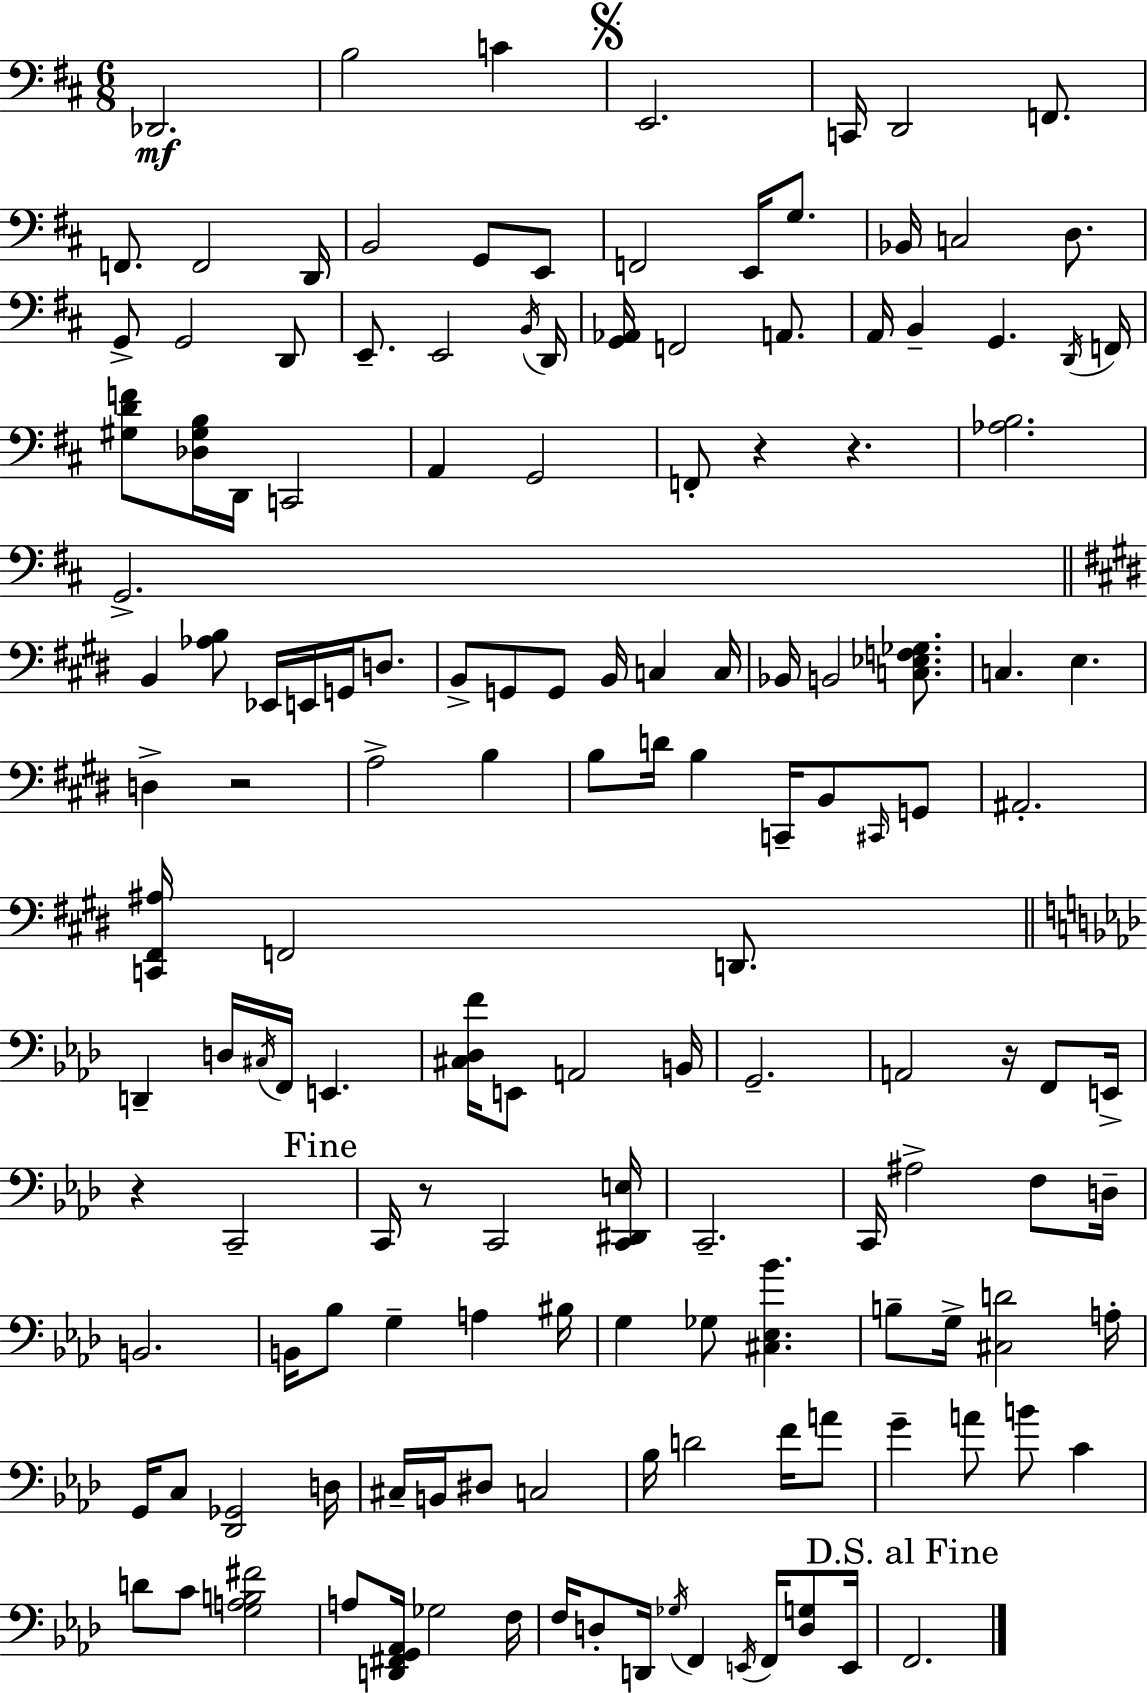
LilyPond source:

{
  \clef bass
  \numericTimeSignature
  \time 6/8
  \key d \major
  des,2.\mf | b2 c'4 | \mark \markup { \musicglyph "scripts.segno" } e,2. | c,16 d,2 f,8. | \break f,8. f,2 d,16 | b,2 g,8 e,8 | f,2 e,16 g8. | bes,16 c2 d8. | \break g,8-> g,2 d,8 | e,8.-- e,2 \acciaccatura { b,16 } d,16 | <g, aes,>16 f,2 a,8. | a,16 b,4-- g,4. \acciaccatura { d,16 } f,16 | \break <gis d' f'>8 <des gis b>16 d,16 c,2 | a,4 g,2 | f,8-. r4 r4. | <aes b>2. | \break g,2.-> | \bar "||" \break \key e \major b,4 <aes b>8 ees,16 e,16 g,16 d8. | b,8-> g,8 g,8 b,16 c4 c16 | bes,16 b,2 <c ees f ges>8. | c4. e4. | \break d4-> r2 | a2-> b4 | b8 d'16 b4 c,16-- b,8 \grace { cis,16 } g,8 | ais,2.-. | \break <c, fis, ais>16 f,2 d,8. | \bar "||" \break \key f \minor d,4-- d16 \acciaccatura { cis16 } f,16 e,4. | <cis des f'>16 e,8 a,2 b,16 | g,2.-- | a,2 r16 f,8 e,16-> | \break r4 c,2-- | \once \override Score.RehearsalMark.break-visibility = #begin-of-line-invisible \once \override Score.RehearsalMark.self-alignment-X = #RIGHT \mark "Fine" c,16 r8 c,2 <c, dis, e>16 | c,2.-- | c,16 ais2-> f8 d16-- | \break b,2. | b,16 bes8 g4-- a4 bis16 | g4 ges8 <cis ees bes'>4. | b8-- g16-> <cis d'>2 a16-. | \break g,16 c8 <des, ges,>2 d16 | cis16-- b,16 dis8 c2 | bes16 d'2 f'16 a'8 | g'4-- a'8 b'8 c'4 | \break d'8 c'8 <g a b fis'>2 | a8 <d, fis, g, aes,>16 ges2 f16 | f16 d8-. d,16 \acciaccatura { ges16 } f,4 \acciaccatura { e,16 } f,16 <d g>8 e,16 | f,2. | \break \once \override Score.RehearsalMark.break-visibility = #begin-of-line-invisible \once \override Score.RehearsalMark.self-alignment-X = #RIGHT \mark "D.S. al Fine" \bar "|."
}